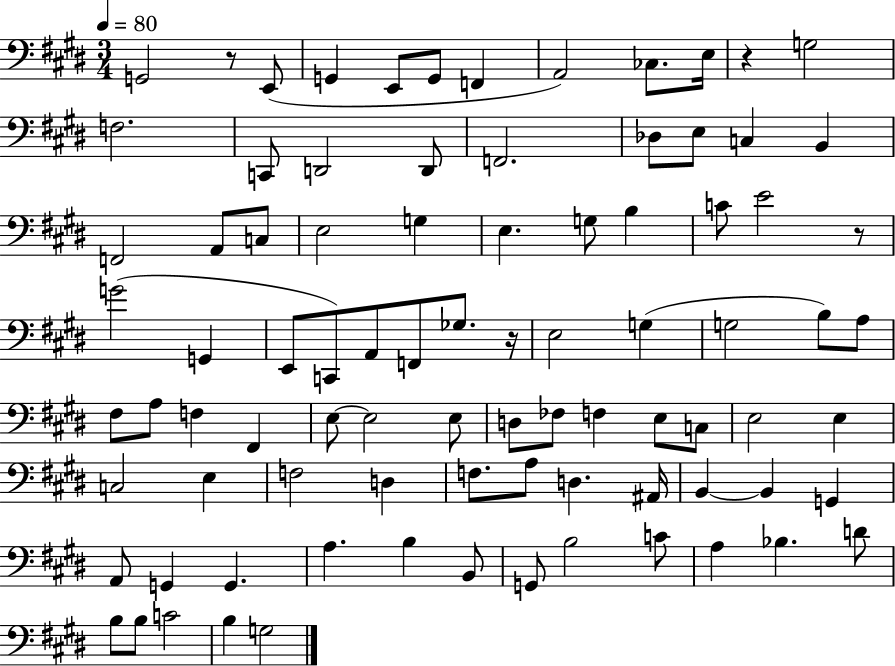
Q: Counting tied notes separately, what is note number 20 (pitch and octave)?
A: F2